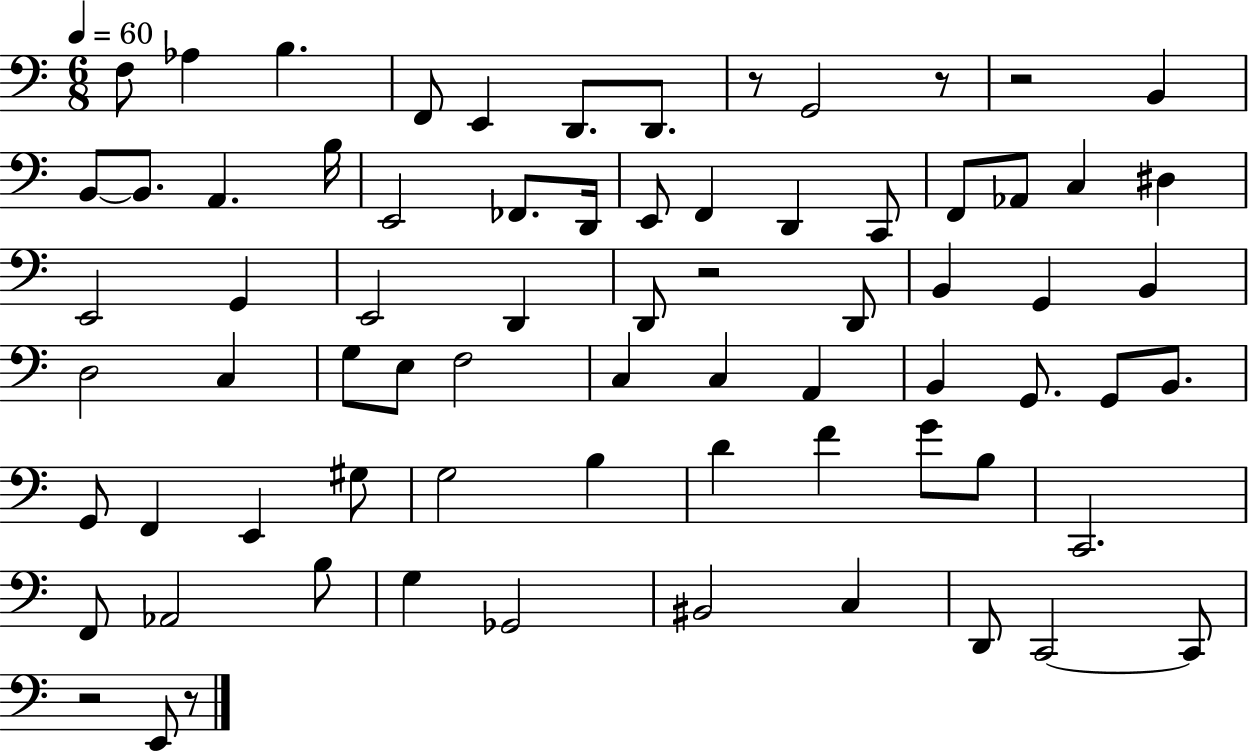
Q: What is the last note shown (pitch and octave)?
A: E2